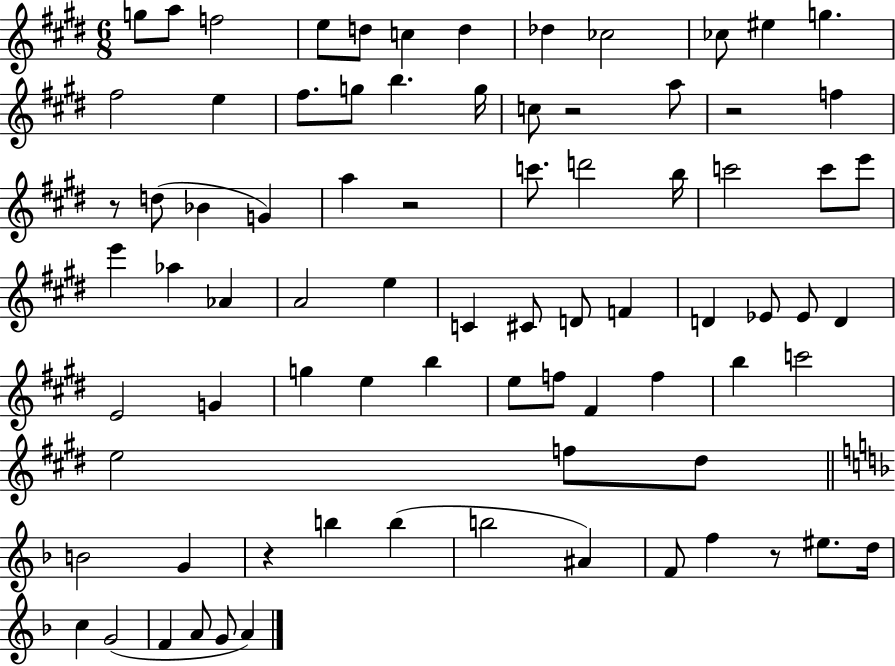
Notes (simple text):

G5/e A5/e F5/h E5/e D5/e C5/q D5/q Db5/q Cb5/h Cb5/e E#5/q G5/q. F#5/h E5/q F#5/e. G5/e B5/q. G5/s C5/e R/h A5/e R/h F5/q R/e D5/e Bb4/q G4/q A5/q R/h C6/e. D6/h B5/s C6/h C6/e E6/e E6/q Ab5/q Ab4/q A4/h E5/q C4/q C#4/e D4/e F4/q D4/q Eb4/e Eb4/e D4/q E4/h G4/q G5/q E5/q B5/q E5/e F5/e F#4/q F5/q B5/q C6/h E5/h F5/e D#5/e B4/h G4/q R/q B5/q B5/q B5/h A#4/q F4/e F5/q R/e E#5/e. D5/s C5/q G4/h F4/q A4/e G4/e A4/q